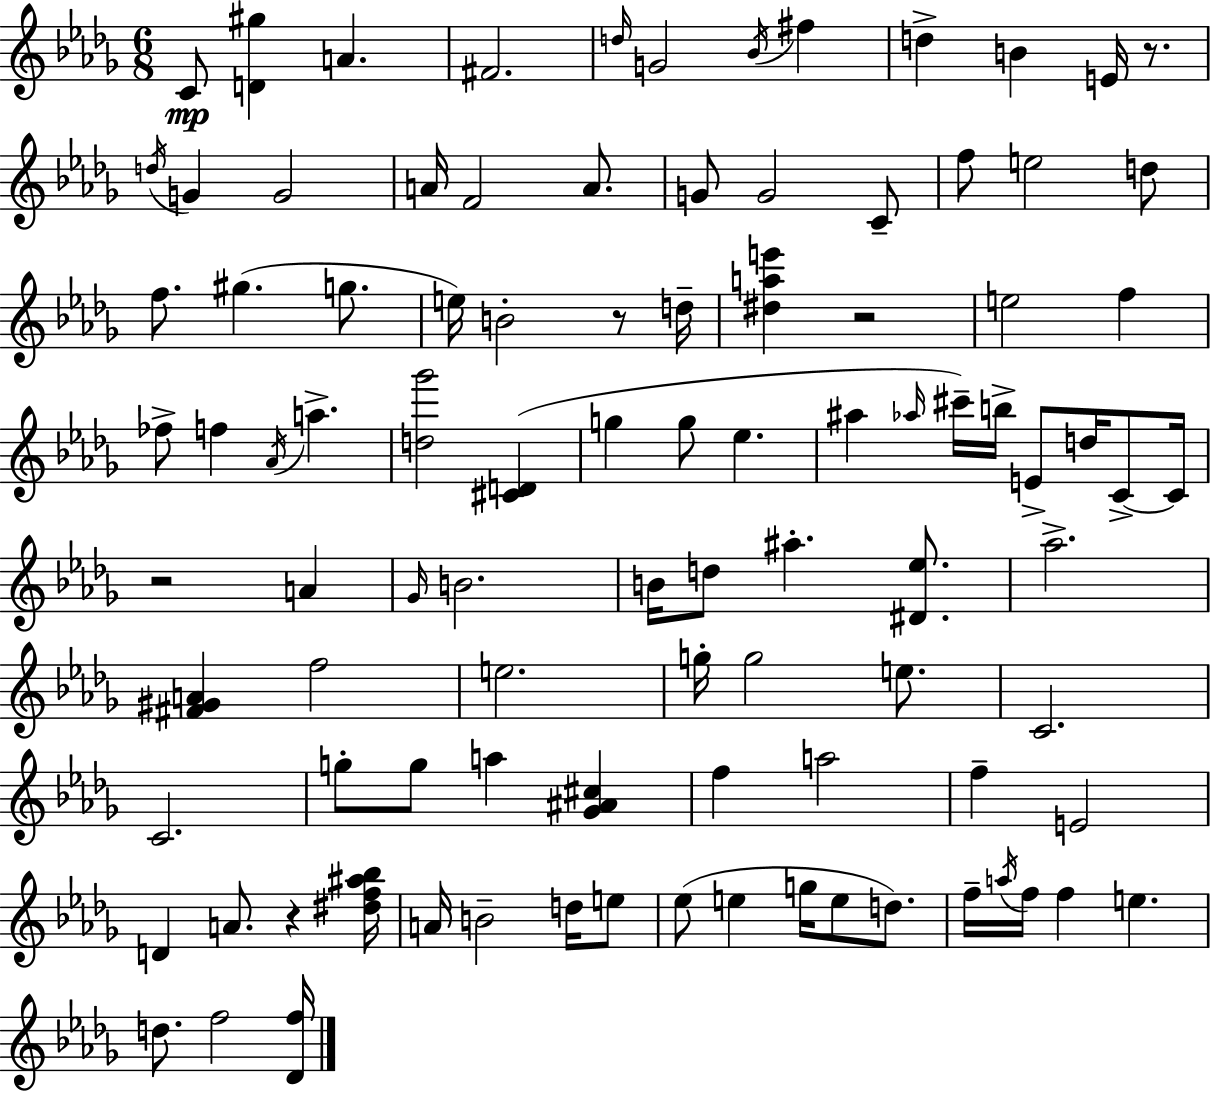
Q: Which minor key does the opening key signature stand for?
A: Bb minor